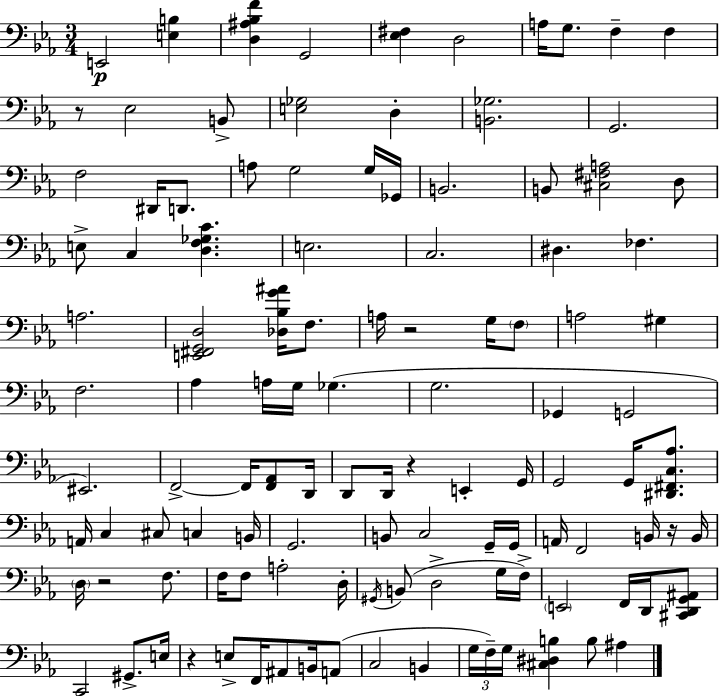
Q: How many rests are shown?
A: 6